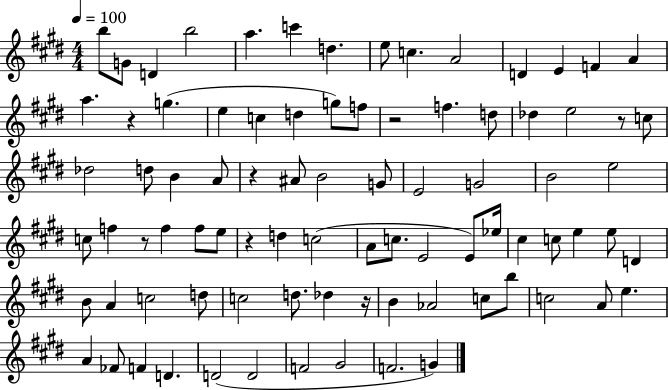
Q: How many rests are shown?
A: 7